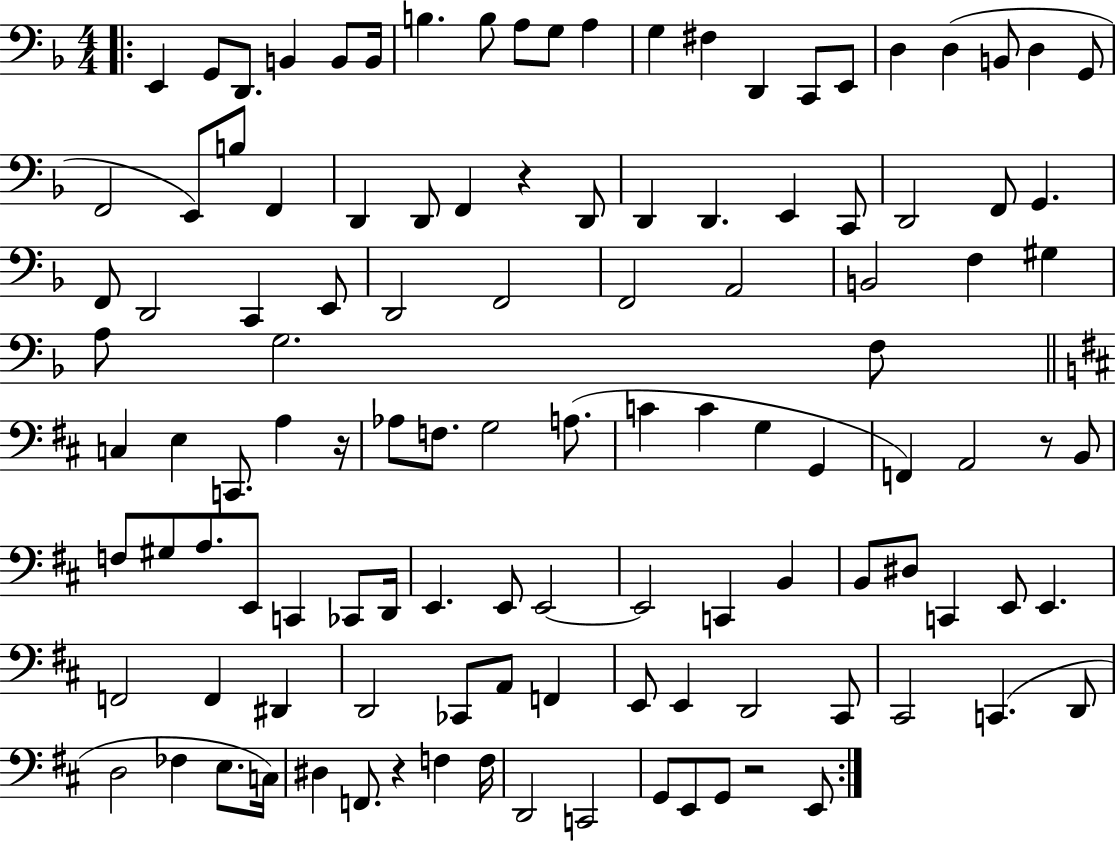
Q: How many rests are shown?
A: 5